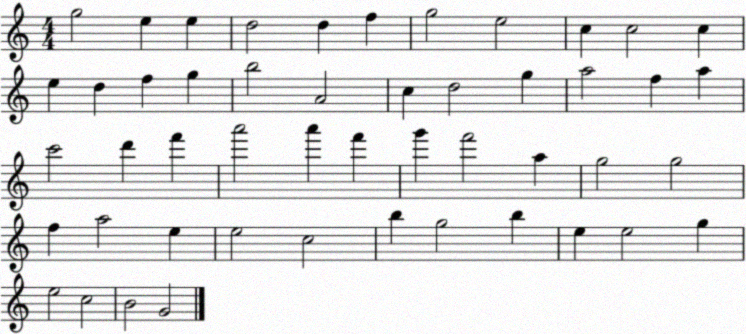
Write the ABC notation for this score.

X:1
T:
M:4/4
L:1/8
K:C
g4 e2 e2 | d4 d2 f2 | g4 e4 | c2 c4 c2 |
e2 d2 f2 g2 | b4 A4 | c2 d4 g2 | a4 f2 a2 |
c'4 d'2 f'2 | a'4 a'2 f'2 | g'2 f'4 a2 | g4 g4 |
f2 a4 e2 | e4 c4 | b2 g4 b2 | e2 e4 g2 |
e4 c4 | B4 G4 |]